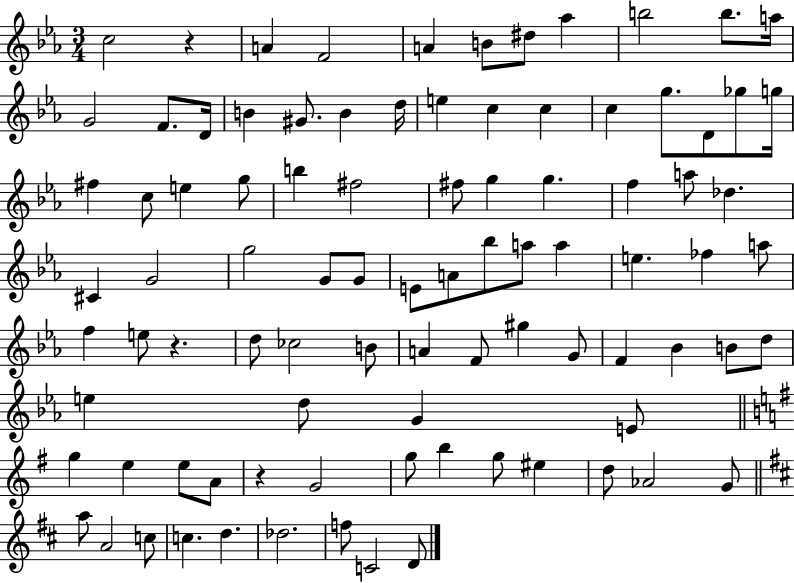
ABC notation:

X:1
T:
M:3/4
L:1/8
K:Eb
c4 z2 | =A2 F4 | =A2 =B ^d _a2 | =b4 =b3/2 =a/2 |
G4 F3/2 D/2 | =B2 ^G3/2 =B2 d/2 | =e2 c2 c2 | c2 g3/2 D _g =g/2 |
^f2 c =e2 g | =b2 ^f4 | ^f g2 g3 | f2 =a _d3 |
^C2 G4 | g4 G G | =E =A b =a =a2 | =e3 _f2 =a |
f2 =e z3 | d _c4 =B | =A2 F ^g2 =G | F2 B2 =B d |
=e2 d G2 =E ||
K:G
g2 e2 e A | z2 G4 | g b2 g ^e2 | d _A4 G ||
K:D
a A4 =c | =c3 d3 | _d6 | =f =C4 D |]